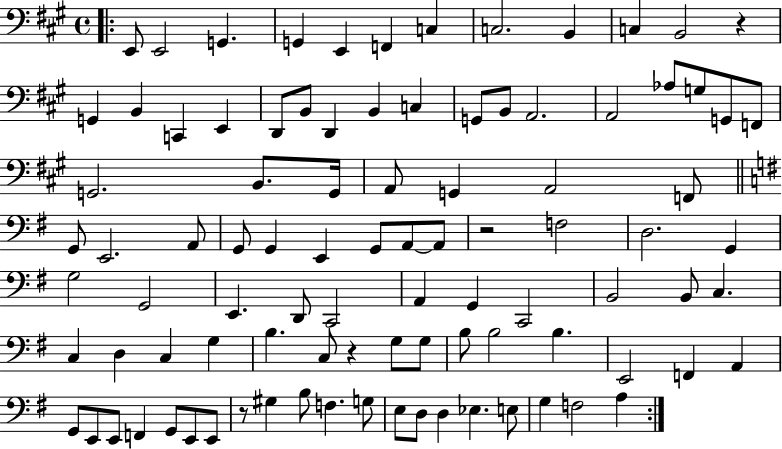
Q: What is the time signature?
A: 4/4